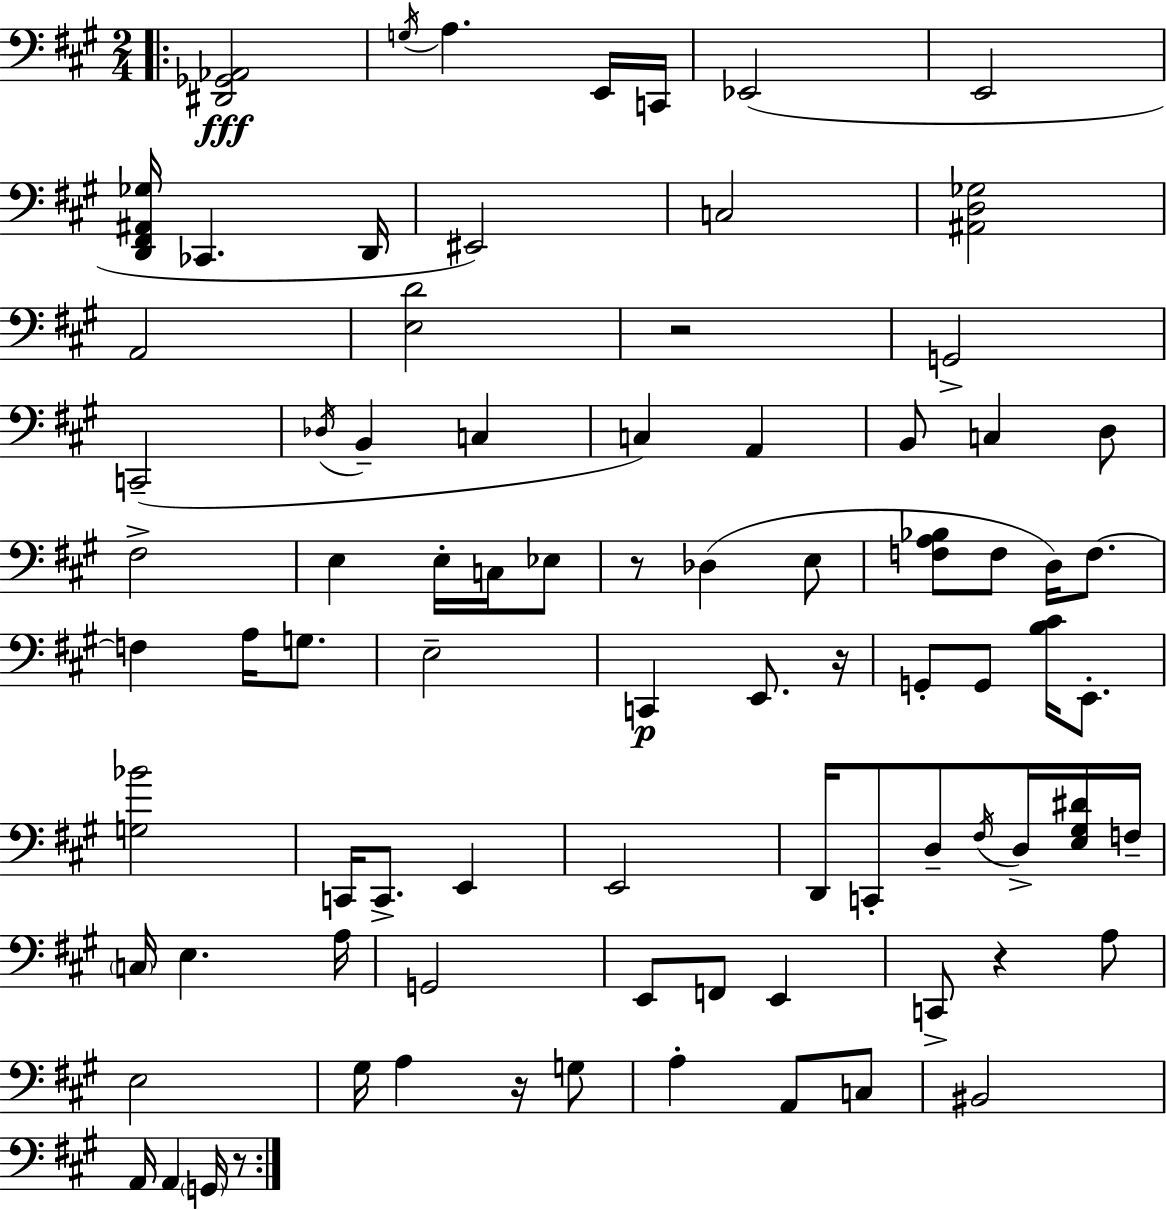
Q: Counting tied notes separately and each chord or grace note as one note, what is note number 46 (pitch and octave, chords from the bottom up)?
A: E2